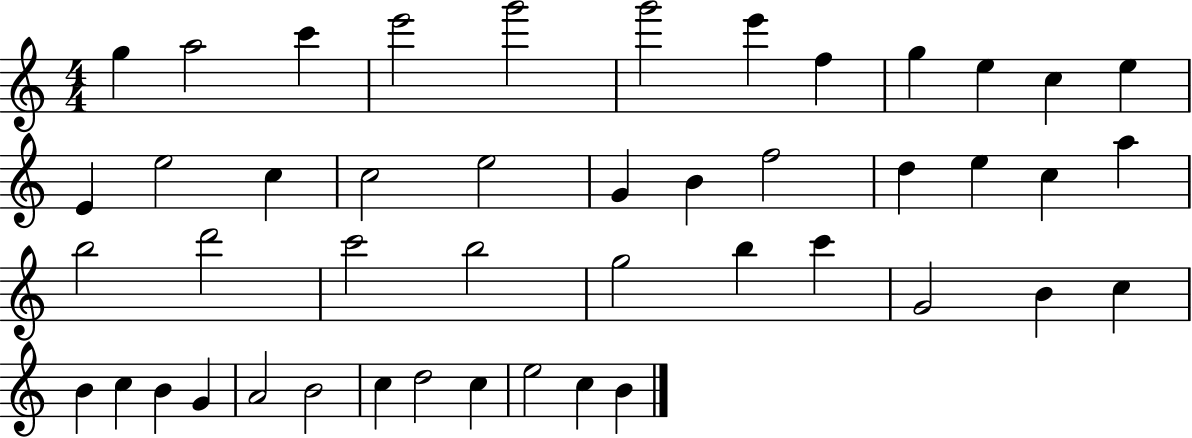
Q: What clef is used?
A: treble